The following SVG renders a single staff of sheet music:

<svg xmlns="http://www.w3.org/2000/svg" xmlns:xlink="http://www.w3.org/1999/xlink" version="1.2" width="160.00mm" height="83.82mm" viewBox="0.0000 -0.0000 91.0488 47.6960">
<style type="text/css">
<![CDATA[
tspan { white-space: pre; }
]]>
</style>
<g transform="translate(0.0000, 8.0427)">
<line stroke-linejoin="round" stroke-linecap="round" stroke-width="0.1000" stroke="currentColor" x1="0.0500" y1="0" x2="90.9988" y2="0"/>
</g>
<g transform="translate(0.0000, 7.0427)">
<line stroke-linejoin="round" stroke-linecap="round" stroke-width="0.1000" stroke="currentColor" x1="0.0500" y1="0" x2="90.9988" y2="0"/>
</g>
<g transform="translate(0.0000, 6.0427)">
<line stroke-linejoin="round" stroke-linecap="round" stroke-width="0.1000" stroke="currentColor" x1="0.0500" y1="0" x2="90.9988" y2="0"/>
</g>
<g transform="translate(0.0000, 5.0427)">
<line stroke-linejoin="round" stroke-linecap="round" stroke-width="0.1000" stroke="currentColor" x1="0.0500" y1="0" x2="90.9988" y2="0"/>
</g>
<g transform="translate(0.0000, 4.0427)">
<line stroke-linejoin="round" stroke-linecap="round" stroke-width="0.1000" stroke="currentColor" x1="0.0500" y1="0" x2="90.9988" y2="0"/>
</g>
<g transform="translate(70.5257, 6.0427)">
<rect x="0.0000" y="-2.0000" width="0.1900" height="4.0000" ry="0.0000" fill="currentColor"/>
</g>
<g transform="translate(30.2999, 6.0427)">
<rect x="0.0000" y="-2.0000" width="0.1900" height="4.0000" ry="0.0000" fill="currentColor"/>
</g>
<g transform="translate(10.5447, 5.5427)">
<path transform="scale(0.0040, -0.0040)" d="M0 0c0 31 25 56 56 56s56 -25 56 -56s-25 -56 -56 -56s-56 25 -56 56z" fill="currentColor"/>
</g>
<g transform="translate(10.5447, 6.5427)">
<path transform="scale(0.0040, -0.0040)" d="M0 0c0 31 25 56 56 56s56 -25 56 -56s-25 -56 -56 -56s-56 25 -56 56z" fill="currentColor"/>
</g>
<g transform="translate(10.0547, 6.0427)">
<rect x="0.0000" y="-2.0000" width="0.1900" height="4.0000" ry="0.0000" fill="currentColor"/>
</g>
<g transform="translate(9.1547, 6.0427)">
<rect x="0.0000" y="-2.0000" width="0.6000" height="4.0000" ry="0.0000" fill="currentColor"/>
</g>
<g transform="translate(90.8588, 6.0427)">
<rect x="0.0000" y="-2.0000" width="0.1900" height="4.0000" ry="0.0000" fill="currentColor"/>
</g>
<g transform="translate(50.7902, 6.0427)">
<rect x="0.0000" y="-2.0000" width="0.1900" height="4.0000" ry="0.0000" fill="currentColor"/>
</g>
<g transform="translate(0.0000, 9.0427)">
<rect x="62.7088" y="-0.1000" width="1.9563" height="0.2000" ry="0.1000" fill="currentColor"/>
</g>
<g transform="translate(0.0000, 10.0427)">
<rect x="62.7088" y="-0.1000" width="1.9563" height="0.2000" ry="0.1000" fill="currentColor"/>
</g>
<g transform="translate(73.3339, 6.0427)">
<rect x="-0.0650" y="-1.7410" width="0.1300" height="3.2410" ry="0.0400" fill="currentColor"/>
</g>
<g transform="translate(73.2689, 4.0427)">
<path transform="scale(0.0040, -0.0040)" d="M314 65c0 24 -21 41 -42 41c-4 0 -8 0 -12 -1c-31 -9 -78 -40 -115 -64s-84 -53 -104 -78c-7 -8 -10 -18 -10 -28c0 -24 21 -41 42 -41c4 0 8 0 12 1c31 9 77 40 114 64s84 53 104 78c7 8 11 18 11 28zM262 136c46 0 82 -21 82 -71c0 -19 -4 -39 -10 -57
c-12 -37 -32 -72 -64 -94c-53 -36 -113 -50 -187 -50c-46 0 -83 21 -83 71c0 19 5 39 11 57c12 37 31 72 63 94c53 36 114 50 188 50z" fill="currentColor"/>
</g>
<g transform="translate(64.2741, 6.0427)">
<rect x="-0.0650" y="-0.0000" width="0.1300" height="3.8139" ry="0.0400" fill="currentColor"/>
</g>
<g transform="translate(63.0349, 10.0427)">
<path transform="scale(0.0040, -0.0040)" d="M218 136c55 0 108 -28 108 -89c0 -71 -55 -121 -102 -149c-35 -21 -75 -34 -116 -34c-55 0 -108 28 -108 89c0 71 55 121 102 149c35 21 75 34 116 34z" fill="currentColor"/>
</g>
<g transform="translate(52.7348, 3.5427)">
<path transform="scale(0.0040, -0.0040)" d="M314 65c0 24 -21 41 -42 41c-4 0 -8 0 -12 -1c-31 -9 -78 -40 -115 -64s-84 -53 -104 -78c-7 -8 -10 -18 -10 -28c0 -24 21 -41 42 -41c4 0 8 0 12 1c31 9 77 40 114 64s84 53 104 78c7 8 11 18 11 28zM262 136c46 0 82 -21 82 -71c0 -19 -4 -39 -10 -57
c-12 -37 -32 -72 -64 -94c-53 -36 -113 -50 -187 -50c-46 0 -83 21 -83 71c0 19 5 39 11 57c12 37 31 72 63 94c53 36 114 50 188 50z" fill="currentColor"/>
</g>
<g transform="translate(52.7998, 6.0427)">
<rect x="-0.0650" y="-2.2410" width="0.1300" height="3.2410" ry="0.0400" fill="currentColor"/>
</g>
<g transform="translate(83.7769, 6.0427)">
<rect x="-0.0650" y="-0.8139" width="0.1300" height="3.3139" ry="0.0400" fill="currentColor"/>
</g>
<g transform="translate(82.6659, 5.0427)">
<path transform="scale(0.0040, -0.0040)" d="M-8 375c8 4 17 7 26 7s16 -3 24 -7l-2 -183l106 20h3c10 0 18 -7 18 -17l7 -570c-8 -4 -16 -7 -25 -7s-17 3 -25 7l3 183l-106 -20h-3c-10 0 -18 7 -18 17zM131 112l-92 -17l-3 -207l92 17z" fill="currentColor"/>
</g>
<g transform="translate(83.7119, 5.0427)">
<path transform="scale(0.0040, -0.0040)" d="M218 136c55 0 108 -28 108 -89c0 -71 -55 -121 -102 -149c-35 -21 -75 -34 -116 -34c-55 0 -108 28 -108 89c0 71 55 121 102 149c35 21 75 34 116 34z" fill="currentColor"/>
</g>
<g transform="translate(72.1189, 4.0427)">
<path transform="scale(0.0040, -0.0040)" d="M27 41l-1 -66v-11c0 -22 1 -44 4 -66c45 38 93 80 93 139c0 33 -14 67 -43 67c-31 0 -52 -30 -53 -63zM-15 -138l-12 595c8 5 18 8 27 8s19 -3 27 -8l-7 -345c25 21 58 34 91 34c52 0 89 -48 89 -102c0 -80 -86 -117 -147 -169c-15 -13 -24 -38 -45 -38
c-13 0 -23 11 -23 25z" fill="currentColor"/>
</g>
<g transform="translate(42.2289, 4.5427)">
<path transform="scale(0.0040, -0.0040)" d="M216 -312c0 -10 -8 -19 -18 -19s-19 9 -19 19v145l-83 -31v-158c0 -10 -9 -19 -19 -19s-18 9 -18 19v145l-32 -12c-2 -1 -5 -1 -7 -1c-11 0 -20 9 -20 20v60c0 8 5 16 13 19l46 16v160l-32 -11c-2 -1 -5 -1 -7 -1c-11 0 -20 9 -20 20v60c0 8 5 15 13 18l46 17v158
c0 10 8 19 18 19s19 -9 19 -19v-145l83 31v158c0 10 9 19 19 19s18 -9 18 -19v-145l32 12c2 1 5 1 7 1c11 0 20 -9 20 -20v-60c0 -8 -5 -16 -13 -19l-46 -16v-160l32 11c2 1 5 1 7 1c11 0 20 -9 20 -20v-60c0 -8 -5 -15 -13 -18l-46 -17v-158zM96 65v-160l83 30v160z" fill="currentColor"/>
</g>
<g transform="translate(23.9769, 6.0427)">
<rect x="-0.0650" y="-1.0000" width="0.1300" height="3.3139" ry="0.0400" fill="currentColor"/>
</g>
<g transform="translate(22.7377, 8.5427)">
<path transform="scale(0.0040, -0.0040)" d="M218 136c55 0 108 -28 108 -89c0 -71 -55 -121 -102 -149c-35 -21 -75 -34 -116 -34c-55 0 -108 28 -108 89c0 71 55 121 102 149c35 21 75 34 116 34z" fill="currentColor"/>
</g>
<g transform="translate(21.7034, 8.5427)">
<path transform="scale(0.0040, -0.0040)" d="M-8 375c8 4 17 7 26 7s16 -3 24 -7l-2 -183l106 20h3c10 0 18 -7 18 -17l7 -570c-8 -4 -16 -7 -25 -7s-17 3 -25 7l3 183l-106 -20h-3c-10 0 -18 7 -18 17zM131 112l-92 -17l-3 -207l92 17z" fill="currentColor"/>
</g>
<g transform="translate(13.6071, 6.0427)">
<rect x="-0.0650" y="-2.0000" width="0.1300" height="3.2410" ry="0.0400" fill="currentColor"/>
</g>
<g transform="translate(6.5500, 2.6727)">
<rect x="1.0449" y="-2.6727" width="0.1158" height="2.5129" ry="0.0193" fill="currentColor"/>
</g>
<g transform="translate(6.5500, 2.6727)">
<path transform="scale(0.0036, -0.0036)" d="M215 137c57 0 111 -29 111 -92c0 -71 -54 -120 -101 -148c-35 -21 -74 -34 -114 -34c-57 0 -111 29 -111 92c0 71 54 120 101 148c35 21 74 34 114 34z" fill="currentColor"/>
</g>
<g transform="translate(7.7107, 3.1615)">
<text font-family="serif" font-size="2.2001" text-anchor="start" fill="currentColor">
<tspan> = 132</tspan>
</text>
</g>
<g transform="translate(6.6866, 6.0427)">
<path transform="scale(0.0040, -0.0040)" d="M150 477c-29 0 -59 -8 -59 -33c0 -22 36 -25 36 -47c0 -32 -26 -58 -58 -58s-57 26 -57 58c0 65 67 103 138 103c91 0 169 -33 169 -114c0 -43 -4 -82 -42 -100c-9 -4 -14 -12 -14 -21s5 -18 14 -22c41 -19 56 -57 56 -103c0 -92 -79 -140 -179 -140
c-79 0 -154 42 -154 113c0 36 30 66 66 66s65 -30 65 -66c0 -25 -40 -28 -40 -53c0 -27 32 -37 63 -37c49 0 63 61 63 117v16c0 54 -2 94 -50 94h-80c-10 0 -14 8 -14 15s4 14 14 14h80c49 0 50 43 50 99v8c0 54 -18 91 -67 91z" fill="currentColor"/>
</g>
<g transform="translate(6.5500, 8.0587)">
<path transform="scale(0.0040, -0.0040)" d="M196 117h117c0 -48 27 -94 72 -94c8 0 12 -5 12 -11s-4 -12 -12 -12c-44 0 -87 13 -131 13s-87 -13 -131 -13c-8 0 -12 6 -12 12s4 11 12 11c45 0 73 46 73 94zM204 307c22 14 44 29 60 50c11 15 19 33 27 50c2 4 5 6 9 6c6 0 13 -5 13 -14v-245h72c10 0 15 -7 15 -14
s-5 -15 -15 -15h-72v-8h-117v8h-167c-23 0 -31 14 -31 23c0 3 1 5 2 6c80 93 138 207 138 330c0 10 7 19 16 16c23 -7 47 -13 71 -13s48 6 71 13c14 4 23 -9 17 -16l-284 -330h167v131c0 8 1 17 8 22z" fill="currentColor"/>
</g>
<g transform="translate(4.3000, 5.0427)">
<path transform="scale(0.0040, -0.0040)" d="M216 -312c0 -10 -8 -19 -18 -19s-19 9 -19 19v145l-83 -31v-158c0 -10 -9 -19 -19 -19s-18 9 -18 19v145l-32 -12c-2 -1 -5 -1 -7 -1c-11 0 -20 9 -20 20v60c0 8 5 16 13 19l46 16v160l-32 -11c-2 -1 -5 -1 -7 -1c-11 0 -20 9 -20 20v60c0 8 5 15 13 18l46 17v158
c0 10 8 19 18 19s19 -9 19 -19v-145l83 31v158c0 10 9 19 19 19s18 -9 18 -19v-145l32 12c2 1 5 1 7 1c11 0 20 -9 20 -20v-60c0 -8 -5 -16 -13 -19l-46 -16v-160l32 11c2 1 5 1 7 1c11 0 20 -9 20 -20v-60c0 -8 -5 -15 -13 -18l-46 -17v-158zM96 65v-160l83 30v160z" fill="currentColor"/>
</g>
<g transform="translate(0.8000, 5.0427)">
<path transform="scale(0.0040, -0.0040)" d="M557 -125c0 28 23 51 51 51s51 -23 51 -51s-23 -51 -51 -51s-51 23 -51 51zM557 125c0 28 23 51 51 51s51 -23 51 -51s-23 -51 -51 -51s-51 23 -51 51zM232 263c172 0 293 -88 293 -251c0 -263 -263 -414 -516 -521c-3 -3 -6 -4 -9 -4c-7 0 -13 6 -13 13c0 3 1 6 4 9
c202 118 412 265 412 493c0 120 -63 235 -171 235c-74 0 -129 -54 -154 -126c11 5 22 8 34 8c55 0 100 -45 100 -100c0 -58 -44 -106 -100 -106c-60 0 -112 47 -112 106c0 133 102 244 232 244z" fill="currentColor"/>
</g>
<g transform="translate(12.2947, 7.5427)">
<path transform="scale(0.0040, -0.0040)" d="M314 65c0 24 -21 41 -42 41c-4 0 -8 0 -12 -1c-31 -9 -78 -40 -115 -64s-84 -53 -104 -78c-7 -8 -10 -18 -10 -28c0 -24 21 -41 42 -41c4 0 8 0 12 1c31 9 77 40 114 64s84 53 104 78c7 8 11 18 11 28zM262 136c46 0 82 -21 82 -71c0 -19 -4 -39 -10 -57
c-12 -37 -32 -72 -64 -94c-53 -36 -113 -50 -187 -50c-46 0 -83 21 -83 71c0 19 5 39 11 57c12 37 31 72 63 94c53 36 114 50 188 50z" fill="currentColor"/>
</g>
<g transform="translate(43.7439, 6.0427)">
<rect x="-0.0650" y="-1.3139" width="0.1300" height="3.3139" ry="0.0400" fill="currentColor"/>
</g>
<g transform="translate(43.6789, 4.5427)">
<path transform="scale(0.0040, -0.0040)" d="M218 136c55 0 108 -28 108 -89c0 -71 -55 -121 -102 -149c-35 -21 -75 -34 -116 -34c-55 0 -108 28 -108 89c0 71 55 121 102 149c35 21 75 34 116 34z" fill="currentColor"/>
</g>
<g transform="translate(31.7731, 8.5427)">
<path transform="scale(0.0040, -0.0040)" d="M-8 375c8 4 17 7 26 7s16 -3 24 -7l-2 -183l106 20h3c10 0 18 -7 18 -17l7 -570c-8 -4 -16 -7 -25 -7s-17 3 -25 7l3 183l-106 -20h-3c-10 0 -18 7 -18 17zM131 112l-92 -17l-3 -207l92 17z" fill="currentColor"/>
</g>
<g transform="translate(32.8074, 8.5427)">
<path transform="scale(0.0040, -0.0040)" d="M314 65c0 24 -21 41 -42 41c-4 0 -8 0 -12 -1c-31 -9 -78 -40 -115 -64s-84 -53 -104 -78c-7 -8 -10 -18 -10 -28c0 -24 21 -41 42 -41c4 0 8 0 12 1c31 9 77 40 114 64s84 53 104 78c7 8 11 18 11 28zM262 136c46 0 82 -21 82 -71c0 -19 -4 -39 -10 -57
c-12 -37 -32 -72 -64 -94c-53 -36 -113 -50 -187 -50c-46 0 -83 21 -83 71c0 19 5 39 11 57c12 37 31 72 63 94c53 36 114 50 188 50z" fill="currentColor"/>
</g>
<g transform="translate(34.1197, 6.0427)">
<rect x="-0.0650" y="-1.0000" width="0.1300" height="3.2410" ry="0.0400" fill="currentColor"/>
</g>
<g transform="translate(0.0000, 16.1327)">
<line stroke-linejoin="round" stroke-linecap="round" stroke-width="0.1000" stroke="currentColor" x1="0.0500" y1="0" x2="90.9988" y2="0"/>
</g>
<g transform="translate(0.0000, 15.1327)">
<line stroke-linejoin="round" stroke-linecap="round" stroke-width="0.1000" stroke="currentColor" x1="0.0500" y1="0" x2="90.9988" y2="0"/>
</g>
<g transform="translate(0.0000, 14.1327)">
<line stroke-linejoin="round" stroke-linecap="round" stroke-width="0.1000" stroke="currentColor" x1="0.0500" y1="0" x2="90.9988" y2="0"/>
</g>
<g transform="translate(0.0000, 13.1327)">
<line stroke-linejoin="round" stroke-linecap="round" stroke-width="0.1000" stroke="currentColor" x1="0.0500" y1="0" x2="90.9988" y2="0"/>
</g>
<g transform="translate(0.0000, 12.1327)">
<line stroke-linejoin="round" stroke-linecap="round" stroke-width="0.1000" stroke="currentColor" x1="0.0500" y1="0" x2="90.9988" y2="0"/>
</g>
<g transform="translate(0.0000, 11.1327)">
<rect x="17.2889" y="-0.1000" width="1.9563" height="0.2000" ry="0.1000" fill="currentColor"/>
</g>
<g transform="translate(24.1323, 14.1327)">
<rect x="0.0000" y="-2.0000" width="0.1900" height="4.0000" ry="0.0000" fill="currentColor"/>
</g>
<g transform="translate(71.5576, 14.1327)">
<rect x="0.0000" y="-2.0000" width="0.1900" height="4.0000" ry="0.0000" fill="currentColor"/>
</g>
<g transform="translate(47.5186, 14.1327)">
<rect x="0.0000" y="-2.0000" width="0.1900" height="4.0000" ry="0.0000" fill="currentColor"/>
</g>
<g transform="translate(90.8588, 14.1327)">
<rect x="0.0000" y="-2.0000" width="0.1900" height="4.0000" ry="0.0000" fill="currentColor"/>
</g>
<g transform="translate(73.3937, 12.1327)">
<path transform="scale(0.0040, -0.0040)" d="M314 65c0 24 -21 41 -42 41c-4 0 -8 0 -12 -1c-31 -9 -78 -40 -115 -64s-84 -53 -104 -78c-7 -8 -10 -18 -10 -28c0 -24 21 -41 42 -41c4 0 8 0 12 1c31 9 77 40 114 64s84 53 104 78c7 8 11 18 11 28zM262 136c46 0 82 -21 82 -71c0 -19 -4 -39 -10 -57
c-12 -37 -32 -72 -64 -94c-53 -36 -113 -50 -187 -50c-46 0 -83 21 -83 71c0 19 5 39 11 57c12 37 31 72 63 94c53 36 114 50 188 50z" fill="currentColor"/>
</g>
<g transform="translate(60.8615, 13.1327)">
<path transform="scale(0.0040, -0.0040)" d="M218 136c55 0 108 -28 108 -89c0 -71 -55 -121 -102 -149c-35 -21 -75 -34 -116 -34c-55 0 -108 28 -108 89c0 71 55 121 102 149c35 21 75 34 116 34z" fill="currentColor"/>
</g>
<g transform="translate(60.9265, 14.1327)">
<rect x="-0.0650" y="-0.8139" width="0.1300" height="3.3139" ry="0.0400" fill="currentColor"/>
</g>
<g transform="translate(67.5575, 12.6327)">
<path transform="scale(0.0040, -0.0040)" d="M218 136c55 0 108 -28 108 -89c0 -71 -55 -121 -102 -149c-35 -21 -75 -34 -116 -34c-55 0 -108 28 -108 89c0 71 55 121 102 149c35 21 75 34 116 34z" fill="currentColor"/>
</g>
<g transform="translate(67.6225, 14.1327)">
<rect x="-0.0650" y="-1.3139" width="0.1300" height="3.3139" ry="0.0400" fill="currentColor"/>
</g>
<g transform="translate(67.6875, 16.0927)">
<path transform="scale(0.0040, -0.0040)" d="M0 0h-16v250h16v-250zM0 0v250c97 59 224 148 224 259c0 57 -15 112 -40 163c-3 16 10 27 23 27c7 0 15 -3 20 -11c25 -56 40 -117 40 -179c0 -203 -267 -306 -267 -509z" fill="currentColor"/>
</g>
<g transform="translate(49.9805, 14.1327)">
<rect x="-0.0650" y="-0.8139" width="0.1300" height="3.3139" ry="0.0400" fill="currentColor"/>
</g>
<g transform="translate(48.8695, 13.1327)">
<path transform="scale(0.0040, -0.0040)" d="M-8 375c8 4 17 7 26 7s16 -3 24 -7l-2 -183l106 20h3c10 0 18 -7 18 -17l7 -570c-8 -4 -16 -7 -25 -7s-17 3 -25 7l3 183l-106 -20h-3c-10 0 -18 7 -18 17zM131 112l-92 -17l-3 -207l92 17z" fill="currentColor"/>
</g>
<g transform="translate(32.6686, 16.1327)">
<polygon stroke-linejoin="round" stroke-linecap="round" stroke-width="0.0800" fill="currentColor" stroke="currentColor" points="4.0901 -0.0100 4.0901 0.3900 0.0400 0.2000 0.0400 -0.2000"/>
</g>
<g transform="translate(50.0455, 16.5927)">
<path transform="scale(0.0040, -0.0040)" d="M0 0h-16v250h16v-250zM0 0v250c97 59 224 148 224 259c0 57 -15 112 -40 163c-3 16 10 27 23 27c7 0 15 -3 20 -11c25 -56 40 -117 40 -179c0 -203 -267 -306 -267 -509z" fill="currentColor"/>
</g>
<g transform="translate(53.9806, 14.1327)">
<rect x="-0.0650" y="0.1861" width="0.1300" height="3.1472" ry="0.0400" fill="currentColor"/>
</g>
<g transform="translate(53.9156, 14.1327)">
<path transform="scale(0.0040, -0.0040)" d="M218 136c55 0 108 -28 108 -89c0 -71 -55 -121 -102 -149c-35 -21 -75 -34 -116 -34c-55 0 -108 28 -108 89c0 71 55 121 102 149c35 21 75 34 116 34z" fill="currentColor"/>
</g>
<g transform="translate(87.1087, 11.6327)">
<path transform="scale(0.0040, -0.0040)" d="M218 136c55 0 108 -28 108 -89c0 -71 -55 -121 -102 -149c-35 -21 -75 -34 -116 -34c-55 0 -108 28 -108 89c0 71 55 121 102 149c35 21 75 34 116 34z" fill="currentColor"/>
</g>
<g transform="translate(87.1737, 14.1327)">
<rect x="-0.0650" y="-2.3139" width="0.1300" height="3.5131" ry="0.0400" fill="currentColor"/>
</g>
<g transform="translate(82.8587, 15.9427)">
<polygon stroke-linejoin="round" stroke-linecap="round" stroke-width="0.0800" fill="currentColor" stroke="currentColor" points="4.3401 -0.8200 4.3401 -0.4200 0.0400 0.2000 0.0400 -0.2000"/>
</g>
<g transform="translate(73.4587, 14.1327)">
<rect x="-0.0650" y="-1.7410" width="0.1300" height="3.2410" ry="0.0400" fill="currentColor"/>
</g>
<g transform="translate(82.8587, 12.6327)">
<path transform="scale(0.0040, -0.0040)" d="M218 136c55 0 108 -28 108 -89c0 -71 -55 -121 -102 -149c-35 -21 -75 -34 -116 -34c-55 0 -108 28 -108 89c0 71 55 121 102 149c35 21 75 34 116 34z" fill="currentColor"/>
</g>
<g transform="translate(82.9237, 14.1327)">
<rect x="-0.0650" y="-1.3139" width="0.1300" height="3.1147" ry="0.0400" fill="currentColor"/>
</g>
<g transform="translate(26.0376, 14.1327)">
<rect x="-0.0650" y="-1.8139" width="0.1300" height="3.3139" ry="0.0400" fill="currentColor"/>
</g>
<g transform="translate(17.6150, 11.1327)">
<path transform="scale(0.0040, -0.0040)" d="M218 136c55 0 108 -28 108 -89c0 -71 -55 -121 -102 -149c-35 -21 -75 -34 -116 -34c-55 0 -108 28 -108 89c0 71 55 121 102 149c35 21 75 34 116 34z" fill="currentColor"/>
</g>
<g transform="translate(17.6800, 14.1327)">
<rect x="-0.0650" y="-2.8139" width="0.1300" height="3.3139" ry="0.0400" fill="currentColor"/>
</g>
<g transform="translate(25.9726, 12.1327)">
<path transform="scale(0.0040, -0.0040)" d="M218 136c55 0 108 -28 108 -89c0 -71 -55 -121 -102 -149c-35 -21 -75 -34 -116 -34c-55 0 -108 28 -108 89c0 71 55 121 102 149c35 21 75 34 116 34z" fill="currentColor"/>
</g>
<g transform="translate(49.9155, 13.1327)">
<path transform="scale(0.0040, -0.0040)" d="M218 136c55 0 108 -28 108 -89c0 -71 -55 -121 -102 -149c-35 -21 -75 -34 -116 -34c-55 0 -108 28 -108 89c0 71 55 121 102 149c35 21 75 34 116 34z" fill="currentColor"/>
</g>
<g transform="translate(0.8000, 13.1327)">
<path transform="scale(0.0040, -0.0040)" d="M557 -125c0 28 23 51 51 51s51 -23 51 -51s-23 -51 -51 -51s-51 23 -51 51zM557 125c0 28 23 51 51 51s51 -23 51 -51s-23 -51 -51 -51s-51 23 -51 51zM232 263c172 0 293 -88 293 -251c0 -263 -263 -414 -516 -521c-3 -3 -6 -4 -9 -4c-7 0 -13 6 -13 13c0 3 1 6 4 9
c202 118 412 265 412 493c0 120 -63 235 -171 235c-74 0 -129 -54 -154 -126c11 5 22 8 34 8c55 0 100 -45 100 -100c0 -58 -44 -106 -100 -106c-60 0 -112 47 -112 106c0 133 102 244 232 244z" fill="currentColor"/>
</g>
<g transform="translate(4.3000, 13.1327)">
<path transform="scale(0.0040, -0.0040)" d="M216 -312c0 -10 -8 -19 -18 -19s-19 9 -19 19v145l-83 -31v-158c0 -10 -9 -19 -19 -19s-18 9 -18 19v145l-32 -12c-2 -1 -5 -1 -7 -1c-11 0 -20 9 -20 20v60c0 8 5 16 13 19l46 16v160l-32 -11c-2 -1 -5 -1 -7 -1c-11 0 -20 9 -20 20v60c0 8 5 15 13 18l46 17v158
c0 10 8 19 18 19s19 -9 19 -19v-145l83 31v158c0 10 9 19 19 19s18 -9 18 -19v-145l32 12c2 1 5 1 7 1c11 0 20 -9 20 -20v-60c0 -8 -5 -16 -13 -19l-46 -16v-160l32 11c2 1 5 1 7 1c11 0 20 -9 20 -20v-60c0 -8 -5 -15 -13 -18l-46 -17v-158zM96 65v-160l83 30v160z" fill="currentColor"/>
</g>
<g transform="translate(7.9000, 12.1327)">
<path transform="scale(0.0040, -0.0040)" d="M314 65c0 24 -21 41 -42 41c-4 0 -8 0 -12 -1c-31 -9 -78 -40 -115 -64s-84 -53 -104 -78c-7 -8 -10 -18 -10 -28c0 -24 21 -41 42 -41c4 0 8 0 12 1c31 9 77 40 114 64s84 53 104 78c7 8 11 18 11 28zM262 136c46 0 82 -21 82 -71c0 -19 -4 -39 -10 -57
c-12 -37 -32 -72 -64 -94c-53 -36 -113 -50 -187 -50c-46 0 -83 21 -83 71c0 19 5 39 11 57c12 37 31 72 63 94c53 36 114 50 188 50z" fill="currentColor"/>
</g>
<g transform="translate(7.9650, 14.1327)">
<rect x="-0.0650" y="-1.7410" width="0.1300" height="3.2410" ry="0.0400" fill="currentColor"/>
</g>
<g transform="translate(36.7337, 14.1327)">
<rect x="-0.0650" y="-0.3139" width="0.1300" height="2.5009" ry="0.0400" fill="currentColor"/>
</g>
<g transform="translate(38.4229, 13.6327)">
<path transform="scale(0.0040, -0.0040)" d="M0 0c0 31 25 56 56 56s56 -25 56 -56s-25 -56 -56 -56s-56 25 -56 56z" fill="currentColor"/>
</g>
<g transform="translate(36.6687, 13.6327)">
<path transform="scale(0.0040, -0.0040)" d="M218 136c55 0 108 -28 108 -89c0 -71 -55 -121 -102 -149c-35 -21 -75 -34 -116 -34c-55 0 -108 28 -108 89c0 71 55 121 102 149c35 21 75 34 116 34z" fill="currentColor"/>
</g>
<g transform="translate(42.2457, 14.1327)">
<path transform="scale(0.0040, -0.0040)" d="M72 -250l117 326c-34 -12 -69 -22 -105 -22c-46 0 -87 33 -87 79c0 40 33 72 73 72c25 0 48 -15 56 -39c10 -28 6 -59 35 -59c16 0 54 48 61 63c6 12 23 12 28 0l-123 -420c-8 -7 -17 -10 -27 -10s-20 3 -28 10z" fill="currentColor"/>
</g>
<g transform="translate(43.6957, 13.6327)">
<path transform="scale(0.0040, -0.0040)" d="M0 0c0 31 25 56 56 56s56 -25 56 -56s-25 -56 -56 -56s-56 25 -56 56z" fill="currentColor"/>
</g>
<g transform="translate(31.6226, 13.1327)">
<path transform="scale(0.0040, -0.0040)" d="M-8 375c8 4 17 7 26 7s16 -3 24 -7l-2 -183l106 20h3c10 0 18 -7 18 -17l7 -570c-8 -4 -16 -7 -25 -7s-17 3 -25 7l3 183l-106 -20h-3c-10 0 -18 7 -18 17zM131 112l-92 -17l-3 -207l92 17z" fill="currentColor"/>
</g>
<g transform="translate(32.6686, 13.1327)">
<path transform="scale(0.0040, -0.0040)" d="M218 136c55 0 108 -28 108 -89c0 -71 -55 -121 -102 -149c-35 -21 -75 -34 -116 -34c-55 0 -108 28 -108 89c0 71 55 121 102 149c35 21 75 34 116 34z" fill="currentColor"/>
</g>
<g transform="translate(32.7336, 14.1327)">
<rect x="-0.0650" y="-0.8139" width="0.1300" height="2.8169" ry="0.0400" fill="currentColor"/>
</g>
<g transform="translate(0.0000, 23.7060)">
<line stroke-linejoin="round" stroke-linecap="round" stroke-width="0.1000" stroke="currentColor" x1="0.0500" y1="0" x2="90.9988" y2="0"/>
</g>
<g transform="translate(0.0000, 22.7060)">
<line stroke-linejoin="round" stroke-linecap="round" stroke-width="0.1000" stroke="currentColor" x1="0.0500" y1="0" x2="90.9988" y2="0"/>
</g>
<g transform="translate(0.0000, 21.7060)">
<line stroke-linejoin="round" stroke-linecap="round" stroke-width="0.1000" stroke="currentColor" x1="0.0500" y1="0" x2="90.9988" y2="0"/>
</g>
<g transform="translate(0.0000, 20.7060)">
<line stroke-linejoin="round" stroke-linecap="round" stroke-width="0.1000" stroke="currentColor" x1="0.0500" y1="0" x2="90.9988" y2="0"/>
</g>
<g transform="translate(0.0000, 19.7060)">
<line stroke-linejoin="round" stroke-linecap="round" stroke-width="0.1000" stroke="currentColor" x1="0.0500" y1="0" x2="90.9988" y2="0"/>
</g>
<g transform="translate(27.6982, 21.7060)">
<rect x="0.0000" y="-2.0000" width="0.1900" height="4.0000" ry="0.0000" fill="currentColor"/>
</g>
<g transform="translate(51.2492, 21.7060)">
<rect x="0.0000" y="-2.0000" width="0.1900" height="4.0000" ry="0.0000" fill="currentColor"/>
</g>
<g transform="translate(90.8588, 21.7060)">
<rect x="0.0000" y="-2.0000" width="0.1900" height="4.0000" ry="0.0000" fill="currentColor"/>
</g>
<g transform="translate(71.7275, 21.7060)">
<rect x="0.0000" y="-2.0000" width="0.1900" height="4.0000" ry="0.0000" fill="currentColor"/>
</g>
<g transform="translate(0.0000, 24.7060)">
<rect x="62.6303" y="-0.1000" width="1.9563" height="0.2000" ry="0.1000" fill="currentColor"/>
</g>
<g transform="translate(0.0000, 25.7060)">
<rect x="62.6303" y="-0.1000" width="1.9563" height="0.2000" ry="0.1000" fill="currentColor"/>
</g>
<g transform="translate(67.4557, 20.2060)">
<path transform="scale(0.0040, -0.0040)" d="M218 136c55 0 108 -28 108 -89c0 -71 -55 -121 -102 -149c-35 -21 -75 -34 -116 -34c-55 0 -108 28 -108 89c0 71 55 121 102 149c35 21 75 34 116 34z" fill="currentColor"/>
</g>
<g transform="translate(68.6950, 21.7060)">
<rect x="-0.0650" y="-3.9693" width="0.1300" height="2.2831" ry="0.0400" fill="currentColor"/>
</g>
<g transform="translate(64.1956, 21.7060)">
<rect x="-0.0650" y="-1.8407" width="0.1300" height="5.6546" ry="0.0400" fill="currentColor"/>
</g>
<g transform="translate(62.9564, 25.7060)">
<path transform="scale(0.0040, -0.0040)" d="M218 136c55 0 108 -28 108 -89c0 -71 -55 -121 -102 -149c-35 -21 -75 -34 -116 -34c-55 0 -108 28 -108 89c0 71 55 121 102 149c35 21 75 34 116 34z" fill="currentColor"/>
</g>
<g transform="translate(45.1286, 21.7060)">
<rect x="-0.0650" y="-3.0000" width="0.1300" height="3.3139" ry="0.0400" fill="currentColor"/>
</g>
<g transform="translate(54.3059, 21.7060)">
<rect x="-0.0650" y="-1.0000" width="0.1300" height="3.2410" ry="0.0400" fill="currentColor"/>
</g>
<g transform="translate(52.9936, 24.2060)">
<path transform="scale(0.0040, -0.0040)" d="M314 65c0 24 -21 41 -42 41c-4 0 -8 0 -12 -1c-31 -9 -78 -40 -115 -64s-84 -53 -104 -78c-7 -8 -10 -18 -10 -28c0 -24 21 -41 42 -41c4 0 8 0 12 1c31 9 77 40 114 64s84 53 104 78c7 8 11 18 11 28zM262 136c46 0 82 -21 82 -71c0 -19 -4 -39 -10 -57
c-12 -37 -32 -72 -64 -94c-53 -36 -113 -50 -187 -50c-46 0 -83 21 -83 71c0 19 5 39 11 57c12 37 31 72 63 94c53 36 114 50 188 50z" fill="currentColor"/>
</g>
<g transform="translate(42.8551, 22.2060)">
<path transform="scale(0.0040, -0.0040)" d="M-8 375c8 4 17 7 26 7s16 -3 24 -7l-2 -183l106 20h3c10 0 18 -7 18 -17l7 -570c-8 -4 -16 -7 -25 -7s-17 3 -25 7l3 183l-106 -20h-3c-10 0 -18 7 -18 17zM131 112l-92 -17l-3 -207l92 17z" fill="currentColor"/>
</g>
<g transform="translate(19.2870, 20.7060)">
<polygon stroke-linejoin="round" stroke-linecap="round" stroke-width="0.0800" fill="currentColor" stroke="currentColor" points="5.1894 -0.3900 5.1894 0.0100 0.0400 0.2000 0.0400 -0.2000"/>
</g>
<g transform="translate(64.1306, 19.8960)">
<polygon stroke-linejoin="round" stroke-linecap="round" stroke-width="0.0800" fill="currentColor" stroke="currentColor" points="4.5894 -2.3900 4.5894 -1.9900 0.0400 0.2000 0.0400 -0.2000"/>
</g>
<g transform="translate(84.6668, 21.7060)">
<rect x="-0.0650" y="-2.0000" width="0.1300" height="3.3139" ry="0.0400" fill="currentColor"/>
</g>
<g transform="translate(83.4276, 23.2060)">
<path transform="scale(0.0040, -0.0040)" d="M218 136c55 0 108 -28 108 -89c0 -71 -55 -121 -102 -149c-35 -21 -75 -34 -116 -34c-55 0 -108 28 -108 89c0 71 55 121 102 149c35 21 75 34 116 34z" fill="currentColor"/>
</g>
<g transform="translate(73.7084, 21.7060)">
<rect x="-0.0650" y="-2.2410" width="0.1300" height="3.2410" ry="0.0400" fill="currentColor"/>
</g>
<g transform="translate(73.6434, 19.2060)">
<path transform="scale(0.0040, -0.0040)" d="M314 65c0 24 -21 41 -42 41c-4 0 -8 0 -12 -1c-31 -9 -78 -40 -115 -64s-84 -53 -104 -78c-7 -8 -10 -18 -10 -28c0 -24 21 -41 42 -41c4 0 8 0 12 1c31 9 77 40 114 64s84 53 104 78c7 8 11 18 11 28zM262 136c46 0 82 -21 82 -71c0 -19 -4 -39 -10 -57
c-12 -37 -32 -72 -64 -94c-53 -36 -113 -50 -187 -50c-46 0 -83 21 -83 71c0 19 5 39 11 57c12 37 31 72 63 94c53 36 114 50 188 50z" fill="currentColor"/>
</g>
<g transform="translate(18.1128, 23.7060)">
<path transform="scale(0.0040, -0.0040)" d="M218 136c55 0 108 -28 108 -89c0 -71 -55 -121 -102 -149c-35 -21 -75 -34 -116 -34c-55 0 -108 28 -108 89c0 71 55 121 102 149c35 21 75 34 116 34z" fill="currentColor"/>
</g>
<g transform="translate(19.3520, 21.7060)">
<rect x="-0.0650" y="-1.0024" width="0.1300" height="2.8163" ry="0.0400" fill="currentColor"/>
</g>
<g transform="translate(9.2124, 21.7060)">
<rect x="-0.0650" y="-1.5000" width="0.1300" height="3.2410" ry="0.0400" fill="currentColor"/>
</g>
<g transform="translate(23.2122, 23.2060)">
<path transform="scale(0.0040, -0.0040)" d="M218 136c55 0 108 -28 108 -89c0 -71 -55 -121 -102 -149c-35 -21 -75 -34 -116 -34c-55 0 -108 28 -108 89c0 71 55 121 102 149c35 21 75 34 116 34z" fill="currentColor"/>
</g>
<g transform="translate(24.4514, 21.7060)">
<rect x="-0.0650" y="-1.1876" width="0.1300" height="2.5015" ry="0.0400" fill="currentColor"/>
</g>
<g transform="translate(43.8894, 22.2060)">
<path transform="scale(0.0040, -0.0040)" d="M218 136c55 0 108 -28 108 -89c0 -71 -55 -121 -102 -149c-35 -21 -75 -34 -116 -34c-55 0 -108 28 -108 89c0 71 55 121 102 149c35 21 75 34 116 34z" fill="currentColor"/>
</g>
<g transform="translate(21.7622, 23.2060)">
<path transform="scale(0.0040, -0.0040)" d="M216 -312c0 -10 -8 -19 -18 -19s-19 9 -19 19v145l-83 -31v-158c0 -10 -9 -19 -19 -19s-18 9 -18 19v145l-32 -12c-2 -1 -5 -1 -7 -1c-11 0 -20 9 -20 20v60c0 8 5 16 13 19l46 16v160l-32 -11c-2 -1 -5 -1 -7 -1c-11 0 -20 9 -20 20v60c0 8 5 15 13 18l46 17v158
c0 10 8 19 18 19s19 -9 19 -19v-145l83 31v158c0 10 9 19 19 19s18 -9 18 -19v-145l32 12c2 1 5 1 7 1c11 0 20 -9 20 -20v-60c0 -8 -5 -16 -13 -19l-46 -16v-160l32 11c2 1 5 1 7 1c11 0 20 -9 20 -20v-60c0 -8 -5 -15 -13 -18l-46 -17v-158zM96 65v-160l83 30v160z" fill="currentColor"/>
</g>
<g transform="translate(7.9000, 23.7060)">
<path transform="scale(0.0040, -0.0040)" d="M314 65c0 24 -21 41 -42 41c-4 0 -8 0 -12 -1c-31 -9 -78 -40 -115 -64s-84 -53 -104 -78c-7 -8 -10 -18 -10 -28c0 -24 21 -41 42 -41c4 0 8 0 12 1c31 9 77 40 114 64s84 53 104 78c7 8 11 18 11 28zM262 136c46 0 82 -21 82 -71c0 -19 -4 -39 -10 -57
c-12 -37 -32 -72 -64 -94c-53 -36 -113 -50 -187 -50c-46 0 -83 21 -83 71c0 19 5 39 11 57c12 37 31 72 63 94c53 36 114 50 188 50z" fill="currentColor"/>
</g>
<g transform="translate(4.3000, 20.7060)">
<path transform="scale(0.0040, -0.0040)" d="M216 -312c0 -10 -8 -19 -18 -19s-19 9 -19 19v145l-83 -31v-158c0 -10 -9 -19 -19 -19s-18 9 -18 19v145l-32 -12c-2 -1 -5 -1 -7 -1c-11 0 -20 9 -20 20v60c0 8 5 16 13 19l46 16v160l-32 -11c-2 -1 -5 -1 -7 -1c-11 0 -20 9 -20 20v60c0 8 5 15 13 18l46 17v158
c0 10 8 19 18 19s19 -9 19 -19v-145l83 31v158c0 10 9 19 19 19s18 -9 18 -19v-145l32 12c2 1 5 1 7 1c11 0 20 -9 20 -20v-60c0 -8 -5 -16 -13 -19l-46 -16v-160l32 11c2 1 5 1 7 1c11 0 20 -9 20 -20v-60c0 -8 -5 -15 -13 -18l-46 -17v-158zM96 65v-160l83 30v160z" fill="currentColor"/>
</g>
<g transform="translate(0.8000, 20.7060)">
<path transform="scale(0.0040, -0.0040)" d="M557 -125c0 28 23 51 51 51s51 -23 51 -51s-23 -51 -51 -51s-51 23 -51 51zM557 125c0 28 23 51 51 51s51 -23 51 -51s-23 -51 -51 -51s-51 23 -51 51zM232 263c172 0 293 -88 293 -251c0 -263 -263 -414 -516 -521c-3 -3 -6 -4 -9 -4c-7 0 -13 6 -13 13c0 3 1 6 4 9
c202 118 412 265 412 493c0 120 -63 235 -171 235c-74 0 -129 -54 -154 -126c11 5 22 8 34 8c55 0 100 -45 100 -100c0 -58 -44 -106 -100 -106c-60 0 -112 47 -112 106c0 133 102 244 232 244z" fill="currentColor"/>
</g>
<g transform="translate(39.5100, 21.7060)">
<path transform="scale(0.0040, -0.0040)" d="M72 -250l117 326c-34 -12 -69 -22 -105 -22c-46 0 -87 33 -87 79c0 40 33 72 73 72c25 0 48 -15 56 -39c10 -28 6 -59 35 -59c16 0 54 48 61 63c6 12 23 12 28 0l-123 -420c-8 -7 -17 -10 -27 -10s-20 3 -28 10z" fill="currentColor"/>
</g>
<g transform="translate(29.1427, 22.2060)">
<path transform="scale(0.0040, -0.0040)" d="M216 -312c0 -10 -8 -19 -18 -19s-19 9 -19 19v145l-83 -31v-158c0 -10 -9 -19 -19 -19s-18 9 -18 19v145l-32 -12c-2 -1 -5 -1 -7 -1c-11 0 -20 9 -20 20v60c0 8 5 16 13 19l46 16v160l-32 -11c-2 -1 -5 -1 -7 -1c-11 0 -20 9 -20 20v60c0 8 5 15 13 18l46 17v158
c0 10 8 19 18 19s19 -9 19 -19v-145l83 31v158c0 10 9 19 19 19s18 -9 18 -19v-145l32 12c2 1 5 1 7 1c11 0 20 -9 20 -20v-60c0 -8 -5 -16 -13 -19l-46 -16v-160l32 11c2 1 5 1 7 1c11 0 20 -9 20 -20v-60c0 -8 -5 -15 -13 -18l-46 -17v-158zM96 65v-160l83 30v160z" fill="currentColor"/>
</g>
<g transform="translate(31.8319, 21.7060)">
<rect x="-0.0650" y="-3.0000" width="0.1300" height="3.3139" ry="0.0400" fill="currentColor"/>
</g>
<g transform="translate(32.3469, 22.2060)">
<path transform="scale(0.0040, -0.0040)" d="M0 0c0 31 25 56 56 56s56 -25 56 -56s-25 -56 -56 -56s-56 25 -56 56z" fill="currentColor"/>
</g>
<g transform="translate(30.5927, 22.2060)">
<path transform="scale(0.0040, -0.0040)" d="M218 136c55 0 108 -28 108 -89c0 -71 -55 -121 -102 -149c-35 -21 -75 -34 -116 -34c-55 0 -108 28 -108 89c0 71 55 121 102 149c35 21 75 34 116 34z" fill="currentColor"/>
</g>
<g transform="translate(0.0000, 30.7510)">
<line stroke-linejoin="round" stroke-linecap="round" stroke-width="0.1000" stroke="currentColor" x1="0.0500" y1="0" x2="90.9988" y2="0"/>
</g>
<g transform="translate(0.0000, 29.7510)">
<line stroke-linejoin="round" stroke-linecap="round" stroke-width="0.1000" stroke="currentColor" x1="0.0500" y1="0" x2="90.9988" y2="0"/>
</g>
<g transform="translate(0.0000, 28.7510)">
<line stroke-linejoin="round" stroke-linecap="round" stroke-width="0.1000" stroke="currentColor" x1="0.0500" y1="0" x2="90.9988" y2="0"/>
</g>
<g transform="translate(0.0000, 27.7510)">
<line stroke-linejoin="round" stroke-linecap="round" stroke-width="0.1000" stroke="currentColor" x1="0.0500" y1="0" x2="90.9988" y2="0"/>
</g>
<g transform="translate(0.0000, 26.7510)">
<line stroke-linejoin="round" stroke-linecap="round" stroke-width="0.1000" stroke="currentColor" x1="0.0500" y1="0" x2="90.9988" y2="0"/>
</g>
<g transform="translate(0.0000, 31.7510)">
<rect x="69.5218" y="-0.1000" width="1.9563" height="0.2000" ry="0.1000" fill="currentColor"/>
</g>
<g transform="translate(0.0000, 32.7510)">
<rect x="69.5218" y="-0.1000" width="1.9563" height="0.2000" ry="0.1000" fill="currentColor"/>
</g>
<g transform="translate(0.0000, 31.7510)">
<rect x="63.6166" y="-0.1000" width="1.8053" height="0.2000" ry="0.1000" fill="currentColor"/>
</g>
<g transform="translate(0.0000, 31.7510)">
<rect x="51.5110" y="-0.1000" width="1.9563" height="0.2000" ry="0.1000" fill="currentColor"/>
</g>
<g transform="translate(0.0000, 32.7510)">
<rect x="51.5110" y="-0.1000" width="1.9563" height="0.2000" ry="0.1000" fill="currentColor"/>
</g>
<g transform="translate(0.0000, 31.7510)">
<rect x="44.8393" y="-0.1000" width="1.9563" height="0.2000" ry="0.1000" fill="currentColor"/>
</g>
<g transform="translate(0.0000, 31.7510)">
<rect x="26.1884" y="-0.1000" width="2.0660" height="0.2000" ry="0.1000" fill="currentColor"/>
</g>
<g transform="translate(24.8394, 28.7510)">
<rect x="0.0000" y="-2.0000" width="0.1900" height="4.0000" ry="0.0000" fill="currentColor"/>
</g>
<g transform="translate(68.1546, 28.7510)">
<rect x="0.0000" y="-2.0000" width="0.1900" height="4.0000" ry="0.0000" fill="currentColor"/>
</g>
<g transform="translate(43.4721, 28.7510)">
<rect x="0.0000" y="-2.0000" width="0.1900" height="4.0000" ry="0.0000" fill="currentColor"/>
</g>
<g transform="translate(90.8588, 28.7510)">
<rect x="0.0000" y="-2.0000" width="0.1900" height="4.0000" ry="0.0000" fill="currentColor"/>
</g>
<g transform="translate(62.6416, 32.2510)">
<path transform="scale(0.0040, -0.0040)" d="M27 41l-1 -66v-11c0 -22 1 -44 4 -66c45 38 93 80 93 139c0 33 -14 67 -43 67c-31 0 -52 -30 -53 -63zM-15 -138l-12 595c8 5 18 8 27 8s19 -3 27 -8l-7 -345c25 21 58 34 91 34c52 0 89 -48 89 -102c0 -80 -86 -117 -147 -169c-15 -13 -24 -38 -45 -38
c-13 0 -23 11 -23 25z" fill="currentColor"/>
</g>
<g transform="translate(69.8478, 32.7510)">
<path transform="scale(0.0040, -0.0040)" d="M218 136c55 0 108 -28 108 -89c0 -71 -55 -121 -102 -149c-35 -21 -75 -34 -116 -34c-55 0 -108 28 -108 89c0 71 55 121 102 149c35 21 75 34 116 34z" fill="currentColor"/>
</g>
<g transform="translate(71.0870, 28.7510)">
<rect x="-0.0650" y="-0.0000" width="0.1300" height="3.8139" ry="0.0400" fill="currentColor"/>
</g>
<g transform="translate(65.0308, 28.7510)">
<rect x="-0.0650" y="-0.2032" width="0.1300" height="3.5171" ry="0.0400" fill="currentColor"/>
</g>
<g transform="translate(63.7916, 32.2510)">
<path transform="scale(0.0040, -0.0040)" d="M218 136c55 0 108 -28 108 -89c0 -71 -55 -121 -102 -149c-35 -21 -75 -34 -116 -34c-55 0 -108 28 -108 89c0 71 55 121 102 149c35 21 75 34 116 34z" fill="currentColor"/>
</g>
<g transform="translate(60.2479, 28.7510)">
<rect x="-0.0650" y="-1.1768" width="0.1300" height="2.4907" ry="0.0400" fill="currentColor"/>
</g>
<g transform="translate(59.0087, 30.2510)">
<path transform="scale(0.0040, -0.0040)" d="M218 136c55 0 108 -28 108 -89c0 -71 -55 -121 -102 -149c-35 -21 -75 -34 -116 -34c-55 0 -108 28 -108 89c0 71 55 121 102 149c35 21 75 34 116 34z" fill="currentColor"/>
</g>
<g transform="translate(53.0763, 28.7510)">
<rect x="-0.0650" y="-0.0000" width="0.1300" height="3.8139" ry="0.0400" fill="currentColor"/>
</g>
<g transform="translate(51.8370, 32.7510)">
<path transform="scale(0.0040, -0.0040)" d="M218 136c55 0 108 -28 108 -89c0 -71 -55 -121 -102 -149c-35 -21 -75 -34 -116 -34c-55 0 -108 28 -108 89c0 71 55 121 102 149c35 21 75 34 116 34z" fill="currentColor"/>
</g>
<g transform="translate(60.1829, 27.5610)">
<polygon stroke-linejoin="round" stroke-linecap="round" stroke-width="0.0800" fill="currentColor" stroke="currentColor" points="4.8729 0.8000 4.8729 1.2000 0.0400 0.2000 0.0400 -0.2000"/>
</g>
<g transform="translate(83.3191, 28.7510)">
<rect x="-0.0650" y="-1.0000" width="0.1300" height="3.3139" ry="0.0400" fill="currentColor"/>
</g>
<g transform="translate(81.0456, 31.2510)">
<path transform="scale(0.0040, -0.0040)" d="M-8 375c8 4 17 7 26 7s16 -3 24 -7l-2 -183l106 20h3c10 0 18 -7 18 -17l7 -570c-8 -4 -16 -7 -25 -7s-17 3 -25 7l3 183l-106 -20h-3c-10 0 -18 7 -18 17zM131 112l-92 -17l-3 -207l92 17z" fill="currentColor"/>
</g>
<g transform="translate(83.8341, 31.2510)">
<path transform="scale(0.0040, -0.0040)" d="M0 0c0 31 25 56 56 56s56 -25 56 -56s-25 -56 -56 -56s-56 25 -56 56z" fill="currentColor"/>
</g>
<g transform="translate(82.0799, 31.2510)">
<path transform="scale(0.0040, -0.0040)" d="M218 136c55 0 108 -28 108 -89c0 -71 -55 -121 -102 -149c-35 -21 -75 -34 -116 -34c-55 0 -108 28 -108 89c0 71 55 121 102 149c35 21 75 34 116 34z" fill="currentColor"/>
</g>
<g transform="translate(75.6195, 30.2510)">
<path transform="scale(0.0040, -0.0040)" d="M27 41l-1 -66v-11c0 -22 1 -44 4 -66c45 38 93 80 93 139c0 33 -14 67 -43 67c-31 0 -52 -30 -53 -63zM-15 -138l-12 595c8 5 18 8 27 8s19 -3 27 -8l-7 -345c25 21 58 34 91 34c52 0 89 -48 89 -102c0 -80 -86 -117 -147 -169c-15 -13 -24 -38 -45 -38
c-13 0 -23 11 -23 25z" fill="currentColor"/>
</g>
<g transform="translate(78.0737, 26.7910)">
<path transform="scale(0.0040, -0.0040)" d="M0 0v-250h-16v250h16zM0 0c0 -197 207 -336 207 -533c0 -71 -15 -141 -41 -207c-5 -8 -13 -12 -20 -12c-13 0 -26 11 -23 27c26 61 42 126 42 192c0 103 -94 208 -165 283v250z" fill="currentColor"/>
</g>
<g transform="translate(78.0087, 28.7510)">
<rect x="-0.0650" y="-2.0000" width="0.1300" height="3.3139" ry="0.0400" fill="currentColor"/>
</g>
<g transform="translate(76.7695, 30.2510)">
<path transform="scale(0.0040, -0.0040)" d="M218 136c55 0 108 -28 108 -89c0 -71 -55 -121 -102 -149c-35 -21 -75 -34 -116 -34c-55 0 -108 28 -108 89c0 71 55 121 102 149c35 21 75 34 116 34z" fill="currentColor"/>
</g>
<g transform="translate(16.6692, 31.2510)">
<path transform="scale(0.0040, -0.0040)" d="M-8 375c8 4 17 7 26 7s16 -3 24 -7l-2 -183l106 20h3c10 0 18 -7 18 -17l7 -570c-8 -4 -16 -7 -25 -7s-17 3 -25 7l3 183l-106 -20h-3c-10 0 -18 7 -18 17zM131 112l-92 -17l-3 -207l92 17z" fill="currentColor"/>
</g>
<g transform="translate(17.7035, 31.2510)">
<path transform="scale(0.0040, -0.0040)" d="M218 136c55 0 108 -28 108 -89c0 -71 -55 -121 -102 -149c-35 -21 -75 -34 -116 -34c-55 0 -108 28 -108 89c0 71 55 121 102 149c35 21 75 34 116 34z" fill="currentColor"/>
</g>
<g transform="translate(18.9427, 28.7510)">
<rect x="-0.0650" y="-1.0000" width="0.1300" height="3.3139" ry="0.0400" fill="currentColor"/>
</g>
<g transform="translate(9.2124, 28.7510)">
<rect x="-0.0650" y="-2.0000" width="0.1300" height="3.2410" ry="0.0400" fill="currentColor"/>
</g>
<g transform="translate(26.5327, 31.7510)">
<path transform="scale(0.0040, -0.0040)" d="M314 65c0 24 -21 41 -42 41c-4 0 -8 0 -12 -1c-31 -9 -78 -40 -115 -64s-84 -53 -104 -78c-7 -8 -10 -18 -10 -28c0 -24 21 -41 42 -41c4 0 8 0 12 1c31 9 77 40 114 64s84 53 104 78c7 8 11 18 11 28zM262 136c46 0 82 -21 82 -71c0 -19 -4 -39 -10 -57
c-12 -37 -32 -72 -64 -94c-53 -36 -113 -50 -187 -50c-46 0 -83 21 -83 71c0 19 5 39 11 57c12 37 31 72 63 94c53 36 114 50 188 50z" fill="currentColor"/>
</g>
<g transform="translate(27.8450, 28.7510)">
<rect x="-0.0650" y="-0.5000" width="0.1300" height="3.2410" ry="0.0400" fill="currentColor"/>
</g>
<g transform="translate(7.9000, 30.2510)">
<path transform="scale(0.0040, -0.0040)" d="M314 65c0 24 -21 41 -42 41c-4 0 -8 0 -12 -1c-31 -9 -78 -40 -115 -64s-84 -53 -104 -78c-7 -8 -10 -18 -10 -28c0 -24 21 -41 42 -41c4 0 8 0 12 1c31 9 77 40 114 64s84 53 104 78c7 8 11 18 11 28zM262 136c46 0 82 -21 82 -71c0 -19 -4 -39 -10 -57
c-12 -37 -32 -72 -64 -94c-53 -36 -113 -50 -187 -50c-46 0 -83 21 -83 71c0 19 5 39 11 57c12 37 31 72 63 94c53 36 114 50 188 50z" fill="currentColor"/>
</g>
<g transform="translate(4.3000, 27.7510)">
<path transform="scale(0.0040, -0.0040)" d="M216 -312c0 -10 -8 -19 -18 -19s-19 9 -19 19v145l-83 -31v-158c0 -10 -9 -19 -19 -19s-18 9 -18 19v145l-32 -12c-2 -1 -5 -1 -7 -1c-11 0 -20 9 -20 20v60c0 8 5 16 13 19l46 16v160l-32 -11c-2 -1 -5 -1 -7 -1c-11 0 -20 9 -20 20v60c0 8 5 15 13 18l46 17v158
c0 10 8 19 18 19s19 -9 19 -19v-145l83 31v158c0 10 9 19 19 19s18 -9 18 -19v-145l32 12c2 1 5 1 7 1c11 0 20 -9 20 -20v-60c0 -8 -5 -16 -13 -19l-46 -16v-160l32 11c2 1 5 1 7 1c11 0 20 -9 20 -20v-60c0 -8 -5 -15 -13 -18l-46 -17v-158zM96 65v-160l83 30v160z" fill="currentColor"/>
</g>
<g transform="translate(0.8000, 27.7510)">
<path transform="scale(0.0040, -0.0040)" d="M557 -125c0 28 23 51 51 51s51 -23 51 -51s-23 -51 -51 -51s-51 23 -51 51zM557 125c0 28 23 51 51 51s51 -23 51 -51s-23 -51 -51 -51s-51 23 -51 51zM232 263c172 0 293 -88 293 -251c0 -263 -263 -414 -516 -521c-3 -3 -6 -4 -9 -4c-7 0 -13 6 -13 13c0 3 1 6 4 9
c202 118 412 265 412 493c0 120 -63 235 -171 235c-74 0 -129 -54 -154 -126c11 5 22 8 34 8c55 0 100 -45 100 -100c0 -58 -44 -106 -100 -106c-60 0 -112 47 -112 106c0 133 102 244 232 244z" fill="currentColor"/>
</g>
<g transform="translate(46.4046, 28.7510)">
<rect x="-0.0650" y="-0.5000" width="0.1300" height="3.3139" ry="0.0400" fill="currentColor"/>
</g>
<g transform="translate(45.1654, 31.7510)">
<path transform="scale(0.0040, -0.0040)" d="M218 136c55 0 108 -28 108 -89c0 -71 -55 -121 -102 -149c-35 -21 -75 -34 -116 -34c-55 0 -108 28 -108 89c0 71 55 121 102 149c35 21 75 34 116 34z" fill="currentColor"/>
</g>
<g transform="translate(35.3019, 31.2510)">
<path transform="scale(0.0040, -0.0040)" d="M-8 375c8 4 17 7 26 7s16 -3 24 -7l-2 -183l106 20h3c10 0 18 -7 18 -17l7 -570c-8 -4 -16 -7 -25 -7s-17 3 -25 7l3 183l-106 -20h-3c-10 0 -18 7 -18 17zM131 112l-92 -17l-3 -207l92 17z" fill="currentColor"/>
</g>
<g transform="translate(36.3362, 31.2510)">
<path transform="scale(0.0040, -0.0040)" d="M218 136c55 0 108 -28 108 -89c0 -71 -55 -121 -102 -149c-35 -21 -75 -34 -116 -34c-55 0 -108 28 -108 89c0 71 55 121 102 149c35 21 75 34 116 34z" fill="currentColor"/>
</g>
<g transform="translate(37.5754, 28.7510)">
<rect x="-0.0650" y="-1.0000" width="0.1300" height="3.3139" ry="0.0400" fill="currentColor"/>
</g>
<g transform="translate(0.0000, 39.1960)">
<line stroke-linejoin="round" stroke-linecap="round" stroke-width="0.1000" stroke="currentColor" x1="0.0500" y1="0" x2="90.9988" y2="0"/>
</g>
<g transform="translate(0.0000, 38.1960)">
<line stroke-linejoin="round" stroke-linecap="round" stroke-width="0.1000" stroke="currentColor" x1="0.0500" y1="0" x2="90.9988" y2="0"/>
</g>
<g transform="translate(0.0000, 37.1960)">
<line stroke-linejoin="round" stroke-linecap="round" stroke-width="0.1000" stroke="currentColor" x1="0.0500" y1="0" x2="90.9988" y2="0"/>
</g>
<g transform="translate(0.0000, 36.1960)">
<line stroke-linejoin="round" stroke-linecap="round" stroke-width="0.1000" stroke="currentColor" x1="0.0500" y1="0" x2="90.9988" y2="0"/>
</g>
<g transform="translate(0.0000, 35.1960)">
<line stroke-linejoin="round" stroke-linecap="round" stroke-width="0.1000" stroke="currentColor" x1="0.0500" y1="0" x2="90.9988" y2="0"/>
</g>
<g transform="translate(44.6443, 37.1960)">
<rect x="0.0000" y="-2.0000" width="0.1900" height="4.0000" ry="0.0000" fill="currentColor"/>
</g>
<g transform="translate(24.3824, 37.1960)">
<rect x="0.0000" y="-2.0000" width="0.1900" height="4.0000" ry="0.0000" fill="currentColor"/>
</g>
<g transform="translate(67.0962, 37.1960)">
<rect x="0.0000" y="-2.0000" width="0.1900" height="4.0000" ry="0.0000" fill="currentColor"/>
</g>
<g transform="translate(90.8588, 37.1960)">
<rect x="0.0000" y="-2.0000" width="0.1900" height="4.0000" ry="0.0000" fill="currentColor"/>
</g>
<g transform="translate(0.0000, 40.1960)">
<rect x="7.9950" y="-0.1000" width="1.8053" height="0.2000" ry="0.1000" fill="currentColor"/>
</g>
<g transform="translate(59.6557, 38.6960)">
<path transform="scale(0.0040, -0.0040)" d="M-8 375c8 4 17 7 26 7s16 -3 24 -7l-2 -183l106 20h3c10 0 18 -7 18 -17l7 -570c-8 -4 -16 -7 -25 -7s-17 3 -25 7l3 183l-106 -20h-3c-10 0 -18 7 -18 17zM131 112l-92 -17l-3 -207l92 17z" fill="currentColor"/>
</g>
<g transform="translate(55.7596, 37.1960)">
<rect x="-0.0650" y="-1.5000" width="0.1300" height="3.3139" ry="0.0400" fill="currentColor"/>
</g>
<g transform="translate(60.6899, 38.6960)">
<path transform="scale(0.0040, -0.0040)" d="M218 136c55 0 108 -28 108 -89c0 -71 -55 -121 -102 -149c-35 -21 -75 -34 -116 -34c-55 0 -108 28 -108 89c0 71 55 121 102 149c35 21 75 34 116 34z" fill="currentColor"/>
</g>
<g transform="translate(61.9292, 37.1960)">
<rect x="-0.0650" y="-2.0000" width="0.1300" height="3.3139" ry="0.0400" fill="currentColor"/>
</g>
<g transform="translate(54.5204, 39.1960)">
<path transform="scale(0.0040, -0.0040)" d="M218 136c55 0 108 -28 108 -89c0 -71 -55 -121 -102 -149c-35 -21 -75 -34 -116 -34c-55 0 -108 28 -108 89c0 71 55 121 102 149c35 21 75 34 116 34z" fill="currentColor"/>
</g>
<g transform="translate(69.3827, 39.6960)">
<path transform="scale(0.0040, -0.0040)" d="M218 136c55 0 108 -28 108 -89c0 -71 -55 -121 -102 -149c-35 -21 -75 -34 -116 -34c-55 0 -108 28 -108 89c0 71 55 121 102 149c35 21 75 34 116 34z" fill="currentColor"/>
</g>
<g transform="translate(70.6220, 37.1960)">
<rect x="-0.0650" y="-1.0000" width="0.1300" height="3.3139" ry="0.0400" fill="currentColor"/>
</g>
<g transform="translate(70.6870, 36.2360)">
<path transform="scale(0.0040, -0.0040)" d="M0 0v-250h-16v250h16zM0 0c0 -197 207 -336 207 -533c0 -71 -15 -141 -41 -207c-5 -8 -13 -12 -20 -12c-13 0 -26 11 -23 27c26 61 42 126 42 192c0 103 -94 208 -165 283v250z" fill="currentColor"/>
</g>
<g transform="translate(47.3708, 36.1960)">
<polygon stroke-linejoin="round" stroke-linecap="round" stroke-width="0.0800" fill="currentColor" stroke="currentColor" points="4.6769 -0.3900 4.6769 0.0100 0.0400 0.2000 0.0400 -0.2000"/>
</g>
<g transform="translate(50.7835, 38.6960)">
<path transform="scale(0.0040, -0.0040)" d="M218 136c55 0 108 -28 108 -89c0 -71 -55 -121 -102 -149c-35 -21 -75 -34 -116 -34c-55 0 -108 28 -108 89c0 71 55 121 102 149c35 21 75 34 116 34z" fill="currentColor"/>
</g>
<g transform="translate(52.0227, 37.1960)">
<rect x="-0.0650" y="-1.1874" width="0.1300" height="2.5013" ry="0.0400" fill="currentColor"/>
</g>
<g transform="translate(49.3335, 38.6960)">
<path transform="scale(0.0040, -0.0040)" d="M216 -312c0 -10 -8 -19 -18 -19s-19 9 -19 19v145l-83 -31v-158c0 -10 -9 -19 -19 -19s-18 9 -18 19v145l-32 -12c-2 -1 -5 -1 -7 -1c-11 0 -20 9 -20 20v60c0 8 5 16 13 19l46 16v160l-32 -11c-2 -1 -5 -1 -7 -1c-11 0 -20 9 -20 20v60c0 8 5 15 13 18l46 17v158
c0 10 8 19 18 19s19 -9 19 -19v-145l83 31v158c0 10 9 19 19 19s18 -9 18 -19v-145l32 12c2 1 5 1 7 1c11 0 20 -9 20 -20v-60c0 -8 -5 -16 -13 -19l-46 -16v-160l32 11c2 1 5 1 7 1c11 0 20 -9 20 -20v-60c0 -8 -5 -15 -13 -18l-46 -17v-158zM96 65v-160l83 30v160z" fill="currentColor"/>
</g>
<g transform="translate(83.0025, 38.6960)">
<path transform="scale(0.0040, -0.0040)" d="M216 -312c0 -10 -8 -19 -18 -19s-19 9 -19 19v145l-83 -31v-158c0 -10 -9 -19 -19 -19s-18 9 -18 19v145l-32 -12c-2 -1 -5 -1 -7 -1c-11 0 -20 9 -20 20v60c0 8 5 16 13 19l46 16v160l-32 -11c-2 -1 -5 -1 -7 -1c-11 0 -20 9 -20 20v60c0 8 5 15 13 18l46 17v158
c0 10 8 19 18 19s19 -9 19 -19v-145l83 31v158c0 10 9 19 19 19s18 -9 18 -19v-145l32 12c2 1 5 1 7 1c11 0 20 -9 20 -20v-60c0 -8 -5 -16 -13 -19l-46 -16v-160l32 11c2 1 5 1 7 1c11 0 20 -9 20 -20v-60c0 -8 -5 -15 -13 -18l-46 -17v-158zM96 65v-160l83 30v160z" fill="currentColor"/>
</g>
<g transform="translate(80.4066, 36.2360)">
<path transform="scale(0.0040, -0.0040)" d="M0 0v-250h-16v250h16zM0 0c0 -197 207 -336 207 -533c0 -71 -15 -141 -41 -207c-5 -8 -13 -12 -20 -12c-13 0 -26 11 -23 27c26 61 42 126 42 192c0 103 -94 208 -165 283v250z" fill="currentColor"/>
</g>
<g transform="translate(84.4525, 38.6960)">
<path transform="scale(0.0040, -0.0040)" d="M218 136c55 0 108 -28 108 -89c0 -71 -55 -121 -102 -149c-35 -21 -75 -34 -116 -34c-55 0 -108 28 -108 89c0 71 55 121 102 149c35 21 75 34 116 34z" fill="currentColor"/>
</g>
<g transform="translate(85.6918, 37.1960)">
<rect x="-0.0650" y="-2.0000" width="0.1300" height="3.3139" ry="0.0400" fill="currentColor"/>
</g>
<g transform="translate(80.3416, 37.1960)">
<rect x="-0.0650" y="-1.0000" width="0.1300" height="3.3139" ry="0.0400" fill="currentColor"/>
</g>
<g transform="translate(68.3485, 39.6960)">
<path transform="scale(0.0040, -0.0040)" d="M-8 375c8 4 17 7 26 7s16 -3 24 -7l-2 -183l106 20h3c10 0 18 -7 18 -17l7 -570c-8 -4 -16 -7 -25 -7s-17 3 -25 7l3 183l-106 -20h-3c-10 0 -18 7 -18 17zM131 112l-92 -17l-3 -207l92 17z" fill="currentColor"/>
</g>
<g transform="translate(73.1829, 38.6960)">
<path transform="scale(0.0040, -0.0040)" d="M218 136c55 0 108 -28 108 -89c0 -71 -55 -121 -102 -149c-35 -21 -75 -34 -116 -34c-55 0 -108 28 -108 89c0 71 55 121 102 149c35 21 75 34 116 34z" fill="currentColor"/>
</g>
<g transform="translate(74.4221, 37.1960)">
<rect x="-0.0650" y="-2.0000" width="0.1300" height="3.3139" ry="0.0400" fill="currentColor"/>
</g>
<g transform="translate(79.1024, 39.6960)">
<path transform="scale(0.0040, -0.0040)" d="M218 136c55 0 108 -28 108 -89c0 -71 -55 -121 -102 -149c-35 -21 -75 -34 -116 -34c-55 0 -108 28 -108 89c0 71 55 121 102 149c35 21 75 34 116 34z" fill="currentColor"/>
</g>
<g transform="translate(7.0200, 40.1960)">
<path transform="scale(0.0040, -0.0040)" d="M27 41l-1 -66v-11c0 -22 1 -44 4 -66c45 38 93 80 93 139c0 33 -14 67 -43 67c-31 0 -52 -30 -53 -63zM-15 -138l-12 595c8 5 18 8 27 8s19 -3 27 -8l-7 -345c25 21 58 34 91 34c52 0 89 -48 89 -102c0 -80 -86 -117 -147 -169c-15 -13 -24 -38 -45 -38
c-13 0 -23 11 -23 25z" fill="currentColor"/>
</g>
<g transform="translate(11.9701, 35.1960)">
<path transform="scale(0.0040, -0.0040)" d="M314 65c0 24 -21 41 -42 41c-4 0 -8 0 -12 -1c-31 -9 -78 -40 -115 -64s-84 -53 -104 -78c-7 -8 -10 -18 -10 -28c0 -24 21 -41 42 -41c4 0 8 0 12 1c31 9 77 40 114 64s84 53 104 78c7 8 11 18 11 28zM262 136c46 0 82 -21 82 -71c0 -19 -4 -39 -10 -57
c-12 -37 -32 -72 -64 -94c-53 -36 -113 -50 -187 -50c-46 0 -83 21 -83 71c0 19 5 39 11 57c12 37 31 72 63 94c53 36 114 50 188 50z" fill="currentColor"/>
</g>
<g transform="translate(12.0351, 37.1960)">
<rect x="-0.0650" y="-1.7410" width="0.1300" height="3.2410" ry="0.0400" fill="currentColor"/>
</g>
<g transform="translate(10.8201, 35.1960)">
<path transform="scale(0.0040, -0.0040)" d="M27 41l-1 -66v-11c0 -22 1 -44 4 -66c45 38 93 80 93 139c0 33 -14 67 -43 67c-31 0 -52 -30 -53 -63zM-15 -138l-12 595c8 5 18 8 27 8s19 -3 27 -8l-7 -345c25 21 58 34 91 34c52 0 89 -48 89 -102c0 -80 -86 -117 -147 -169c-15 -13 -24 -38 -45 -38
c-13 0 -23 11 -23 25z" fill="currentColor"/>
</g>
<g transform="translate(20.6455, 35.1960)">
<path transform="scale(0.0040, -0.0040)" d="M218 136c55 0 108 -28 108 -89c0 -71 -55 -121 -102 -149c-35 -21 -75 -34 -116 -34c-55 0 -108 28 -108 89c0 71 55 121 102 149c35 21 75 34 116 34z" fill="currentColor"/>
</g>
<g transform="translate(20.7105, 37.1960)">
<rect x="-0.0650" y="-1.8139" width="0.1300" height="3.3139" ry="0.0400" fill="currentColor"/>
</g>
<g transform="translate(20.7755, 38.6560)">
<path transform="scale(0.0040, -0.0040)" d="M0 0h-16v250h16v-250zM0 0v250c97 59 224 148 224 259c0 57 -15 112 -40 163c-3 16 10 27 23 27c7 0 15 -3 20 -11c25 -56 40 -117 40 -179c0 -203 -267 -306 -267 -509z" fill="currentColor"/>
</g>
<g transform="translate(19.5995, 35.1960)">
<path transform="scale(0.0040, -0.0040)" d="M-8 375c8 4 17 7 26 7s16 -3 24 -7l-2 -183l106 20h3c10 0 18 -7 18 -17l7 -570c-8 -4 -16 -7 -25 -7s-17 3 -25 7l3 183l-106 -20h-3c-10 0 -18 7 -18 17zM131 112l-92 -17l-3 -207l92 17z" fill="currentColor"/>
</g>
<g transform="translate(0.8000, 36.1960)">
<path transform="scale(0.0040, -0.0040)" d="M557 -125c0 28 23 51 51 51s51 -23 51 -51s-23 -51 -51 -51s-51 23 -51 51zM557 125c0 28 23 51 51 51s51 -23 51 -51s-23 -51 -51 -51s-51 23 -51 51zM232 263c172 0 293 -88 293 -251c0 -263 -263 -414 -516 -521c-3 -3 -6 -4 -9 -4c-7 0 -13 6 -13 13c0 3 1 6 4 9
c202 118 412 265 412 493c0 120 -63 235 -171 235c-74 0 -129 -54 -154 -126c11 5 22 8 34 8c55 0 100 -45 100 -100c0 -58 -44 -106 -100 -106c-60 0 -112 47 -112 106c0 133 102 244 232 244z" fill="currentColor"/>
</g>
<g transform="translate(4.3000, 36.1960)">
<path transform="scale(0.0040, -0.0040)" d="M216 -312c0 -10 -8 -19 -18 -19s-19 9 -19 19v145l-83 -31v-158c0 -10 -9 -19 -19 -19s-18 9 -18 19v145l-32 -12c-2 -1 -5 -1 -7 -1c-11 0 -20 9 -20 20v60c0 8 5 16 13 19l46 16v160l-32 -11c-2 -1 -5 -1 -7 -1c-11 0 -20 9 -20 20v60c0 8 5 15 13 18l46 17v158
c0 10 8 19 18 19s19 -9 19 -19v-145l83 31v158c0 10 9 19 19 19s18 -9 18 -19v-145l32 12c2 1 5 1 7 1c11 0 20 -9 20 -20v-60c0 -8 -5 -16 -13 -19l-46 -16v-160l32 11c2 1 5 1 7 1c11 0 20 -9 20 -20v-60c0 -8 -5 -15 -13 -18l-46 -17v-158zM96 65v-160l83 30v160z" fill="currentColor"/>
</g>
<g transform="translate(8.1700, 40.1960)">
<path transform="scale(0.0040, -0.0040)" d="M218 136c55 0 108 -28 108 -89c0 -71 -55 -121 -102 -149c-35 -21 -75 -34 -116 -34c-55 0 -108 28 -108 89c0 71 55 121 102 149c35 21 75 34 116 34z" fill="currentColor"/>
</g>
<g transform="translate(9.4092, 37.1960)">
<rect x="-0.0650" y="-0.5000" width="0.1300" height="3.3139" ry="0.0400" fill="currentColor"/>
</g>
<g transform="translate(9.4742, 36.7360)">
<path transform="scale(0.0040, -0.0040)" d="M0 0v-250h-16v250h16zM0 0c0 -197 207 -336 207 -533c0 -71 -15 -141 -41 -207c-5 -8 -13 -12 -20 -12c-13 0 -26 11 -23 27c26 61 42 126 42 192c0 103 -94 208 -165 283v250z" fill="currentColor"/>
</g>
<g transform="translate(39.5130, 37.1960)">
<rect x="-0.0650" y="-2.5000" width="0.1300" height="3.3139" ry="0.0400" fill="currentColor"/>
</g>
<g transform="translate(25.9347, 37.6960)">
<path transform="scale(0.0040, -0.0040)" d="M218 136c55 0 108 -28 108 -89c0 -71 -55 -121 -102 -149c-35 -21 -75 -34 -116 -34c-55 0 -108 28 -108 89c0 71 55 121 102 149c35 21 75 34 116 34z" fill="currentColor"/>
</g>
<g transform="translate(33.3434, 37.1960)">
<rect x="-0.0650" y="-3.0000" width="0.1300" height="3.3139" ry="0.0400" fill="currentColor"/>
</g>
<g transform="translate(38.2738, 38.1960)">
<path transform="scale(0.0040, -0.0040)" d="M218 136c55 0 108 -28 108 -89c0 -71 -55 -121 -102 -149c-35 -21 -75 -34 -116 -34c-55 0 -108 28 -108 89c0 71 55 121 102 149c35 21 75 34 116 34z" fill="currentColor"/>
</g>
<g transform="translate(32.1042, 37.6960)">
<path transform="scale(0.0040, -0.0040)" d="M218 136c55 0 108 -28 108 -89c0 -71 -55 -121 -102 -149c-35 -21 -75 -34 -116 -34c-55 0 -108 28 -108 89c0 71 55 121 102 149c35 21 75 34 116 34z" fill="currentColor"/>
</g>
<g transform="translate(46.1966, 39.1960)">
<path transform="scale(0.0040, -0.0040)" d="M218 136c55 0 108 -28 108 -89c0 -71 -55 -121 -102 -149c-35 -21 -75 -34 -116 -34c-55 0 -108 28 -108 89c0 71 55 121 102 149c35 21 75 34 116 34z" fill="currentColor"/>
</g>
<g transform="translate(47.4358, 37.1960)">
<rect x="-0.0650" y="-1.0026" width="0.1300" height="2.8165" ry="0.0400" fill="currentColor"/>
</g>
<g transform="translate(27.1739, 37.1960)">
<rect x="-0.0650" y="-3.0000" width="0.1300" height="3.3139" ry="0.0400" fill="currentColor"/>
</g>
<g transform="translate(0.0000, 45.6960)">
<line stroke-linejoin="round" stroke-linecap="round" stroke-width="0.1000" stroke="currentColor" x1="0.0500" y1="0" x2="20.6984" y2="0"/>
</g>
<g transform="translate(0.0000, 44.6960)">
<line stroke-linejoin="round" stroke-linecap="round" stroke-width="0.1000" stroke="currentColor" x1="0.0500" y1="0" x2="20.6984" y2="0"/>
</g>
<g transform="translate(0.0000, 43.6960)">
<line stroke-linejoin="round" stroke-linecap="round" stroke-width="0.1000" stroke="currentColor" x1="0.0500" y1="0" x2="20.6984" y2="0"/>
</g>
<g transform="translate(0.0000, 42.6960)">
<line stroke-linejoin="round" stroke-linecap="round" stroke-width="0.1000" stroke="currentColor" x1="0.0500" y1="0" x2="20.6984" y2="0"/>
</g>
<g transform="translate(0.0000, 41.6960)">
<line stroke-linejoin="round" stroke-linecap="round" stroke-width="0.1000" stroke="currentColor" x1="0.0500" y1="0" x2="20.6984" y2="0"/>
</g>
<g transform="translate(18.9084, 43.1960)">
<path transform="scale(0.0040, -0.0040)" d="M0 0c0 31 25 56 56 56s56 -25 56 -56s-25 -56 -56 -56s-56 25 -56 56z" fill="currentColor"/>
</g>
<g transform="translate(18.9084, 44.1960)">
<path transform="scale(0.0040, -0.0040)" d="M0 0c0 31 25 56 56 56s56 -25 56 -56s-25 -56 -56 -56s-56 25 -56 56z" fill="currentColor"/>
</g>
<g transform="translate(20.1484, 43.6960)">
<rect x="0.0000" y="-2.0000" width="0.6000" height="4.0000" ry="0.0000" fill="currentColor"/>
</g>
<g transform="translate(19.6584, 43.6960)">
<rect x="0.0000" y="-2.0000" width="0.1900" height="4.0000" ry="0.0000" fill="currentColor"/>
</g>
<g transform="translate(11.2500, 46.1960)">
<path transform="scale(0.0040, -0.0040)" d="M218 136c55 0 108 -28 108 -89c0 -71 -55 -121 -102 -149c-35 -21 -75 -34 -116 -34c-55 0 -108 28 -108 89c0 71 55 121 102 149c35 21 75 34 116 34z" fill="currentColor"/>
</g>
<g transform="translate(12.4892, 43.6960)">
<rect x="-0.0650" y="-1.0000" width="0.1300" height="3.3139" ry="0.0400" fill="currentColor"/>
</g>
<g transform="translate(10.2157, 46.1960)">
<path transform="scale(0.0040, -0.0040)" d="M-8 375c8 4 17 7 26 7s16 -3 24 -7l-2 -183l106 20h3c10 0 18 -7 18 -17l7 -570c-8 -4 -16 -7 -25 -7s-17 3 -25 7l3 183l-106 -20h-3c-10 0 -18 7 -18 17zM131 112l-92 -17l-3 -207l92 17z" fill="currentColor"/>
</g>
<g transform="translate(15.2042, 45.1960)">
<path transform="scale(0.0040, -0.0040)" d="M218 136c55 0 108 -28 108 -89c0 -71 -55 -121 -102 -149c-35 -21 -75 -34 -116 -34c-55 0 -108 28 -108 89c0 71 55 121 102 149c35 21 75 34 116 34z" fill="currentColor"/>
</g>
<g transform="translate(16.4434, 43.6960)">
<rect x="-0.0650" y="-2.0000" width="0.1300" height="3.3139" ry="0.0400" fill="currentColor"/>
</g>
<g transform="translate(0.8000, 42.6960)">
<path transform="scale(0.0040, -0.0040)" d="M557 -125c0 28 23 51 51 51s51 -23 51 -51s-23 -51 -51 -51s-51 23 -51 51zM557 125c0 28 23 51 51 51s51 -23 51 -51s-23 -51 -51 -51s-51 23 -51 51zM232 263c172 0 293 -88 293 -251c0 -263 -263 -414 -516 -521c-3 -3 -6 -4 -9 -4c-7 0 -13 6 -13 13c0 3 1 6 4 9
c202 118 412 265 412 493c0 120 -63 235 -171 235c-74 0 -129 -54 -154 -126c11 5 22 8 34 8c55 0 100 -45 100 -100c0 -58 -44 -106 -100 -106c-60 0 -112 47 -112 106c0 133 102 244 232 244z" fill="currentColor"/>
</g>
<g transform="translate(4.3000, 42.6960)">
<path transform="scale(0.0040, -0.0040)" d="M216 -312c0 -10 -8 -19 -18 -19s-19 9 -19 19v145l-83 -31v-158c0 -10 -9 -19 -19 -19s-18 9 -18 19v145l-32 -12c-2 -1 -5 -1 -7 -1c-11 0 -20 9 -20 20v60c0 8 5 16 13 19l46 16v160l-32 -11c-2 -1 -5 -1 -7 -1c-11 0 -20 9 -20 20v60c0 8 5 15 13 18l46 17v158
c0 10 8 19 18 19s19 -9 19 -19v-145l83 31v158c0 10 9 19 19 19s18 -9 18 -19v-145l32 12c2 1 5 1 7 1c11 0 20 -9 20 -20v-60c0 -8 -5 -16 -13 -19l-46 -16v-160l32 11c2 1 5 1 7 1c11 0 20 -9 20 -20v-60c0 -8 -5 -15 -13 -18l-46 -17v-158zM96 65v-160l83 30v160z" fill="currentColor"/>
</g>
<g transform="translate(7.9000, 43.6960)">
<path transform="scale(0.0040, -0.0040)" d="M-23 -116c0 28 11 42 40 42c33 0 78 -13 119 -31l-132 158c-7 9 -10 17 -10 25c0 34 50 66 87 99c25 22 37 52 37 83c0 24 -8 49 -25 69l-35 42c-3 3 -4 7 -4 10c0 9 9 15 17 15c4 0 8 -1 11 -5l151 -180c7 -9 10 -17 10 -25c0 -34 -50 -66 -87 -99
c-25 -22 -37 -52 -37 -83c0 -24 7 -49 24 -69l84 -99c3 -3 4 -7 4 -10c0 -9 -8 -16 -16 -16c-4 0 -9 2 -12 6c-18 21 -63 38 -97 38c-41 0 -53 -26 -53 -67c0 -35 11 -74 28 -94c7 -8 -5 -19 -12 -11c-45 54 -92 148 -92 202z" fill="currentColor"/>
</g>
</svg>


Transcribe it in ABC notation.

X:1
T:
M:3/4
L:1/8
Q:1/4=132
K:G clef=bass
|: A,,4 =F,,2 | =F,,4 ^G,2 | B,4 C,,2 | _A,4 =F,2 |
A,4 C2 | A,2 =F, E,3/2 z3/2 | =F, D,2 =F,2 G, | A,4 G, B, |
G,,4 G,, ^A,, | ^C,3 z =C,2 | F,,4 C,, G, | B,4 A,,2 |
A,,4 =F,,2 | E,,4 =F,,2 | E,,2 C,,2 A,, _D,, | C,,2 _A,, =F,,3 |
_E,, _A,4 =A, | C,2 C,2 B,,2 | G,, ^A,, G,,2 =A,,2 | =F,, A,,2 =F,, ^A,,2 |
z2 =F,,2 A,,2 :|